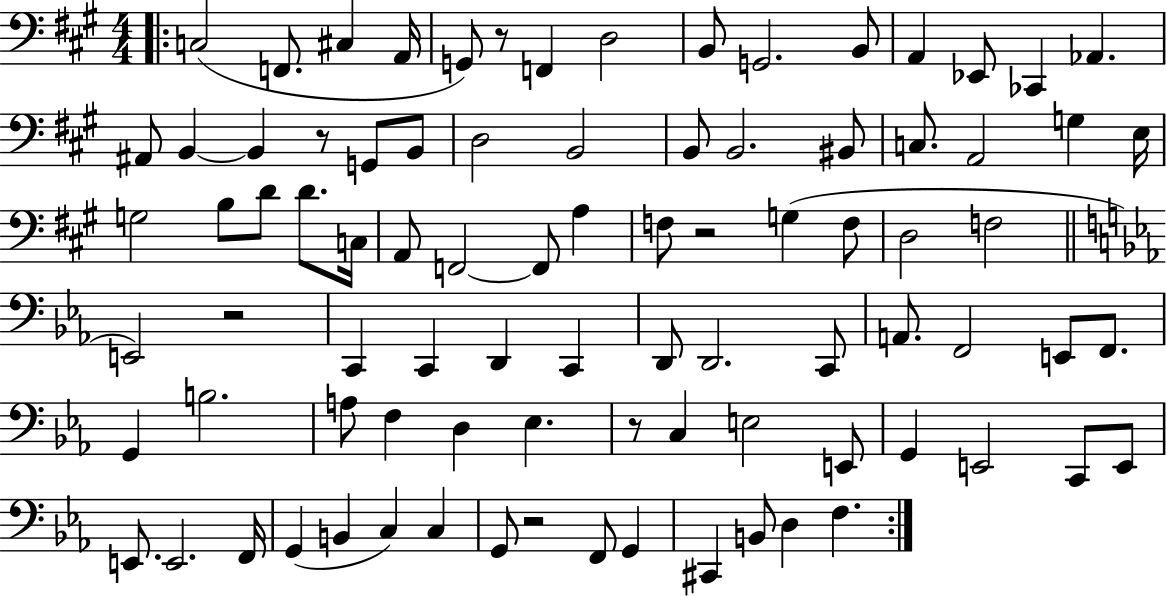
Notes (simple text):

C3/h F2/e. C#3/q A2/s G2/e R/e F2/q D3/h B2/e G2/h. B2/e A2/q Eb2/e Cb2/q Ab2/q. A#2/e B2/q B2/q R/e G2/e B2/e D3/h B2/h B2/e B2/h. B#2/e C3/e. A2/h G3/q E3/s G3/h B3/e D4/e D4/e. C3/s A2/e F2/h F2/e A3/q F3/e R/h G3/q F3/e D3/h F3/h E2/h R/h C2/q C2/q D2/q C2/q D2/e D2/h. C2/e A2/e. F2/h E2/e F2/e. G2/q B3/h. A3/e F3/q D3/q Eb3/q. R/e C3/q E3/h E2/e G2/q E2/h C2/e E2/e E2/e. E2/h. F2/s G2/q B2/q C3/q C3/q G2/e R/h F2/e G2/q C#2/q B2/e D3/q F3/q.